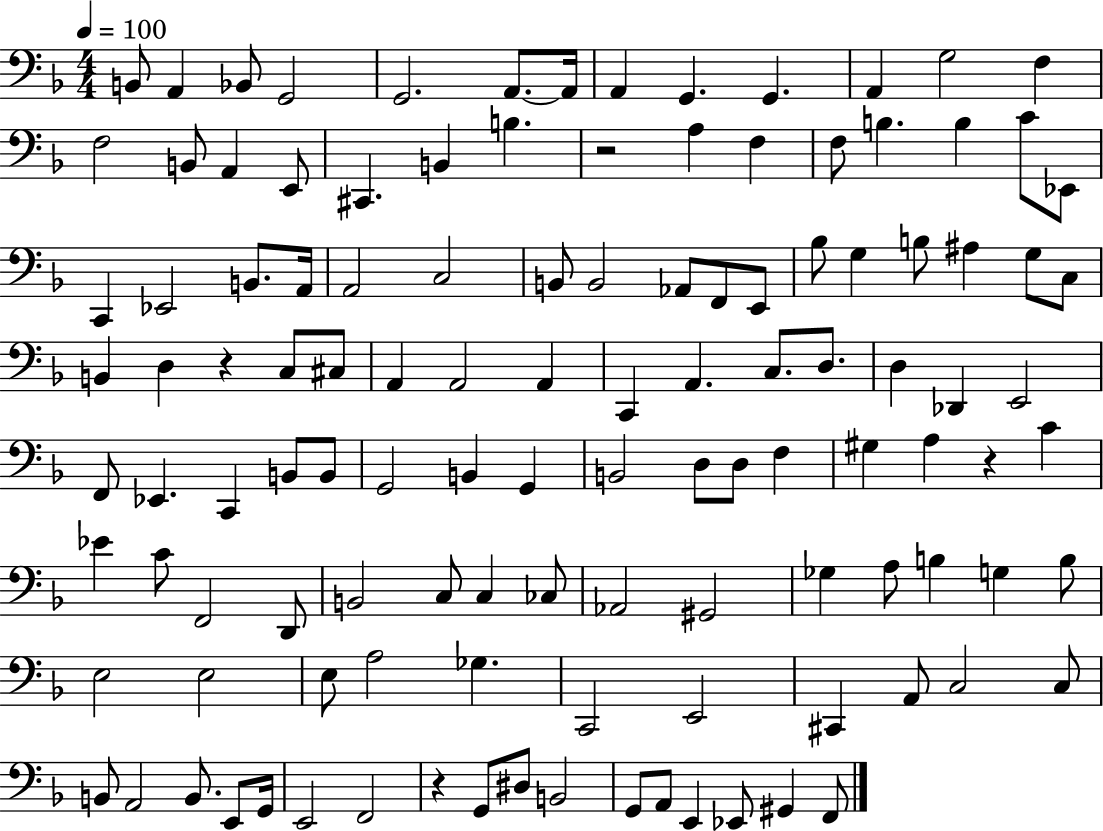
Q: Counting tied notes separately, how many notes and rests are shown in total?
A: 119